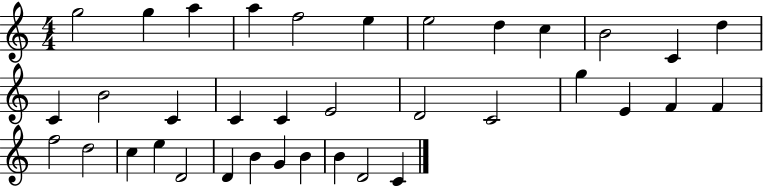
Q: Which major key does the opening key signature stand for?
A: C major